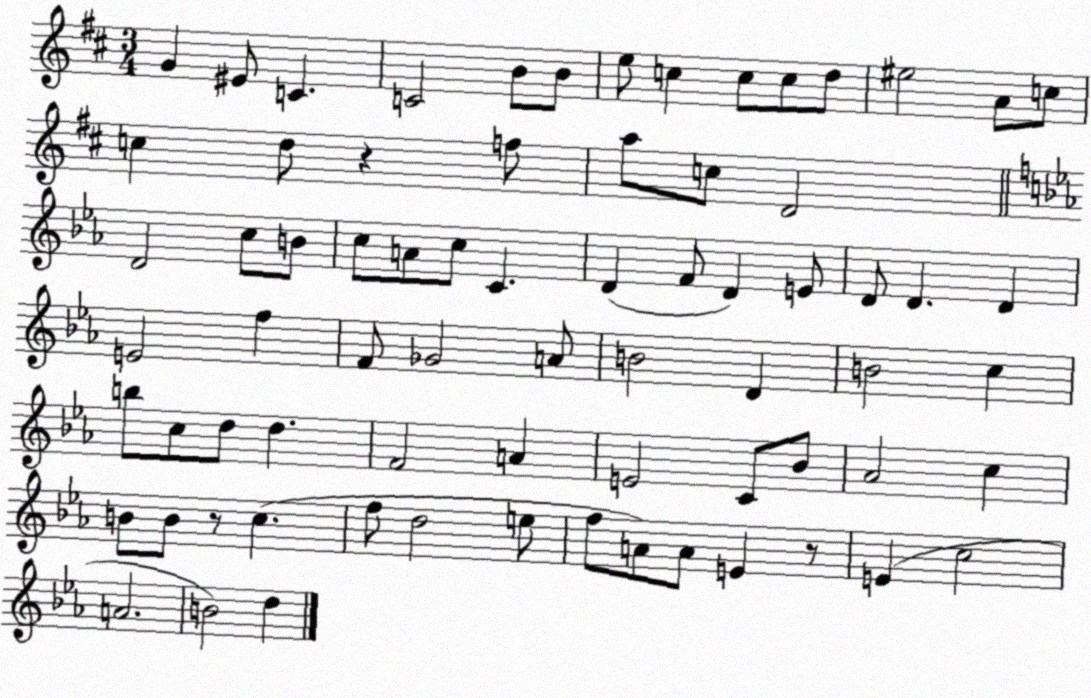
X:1
T:
M:3/4
L:1/8
K:D
G2 ^E =C3 | =C4 B B | e =c2 =c =c d | ^e4 A =c |
=c2 d z2 =f | a =c D4 ||
K:Eb
D4 c =B | c =A c C3 | (D2 F D2) =E | D D3 D2 |
=E4 f2 | F _G4 =A | =B4 D2 | =B4 c2 |
=b c d d3 | F4 =A2 | =E4 C B | A4 c2 |
=B =B z (c3 | f d4 =e | f =A) =A =E2 z | (=E2 c4 |
=A6 | =B4) d2 |]